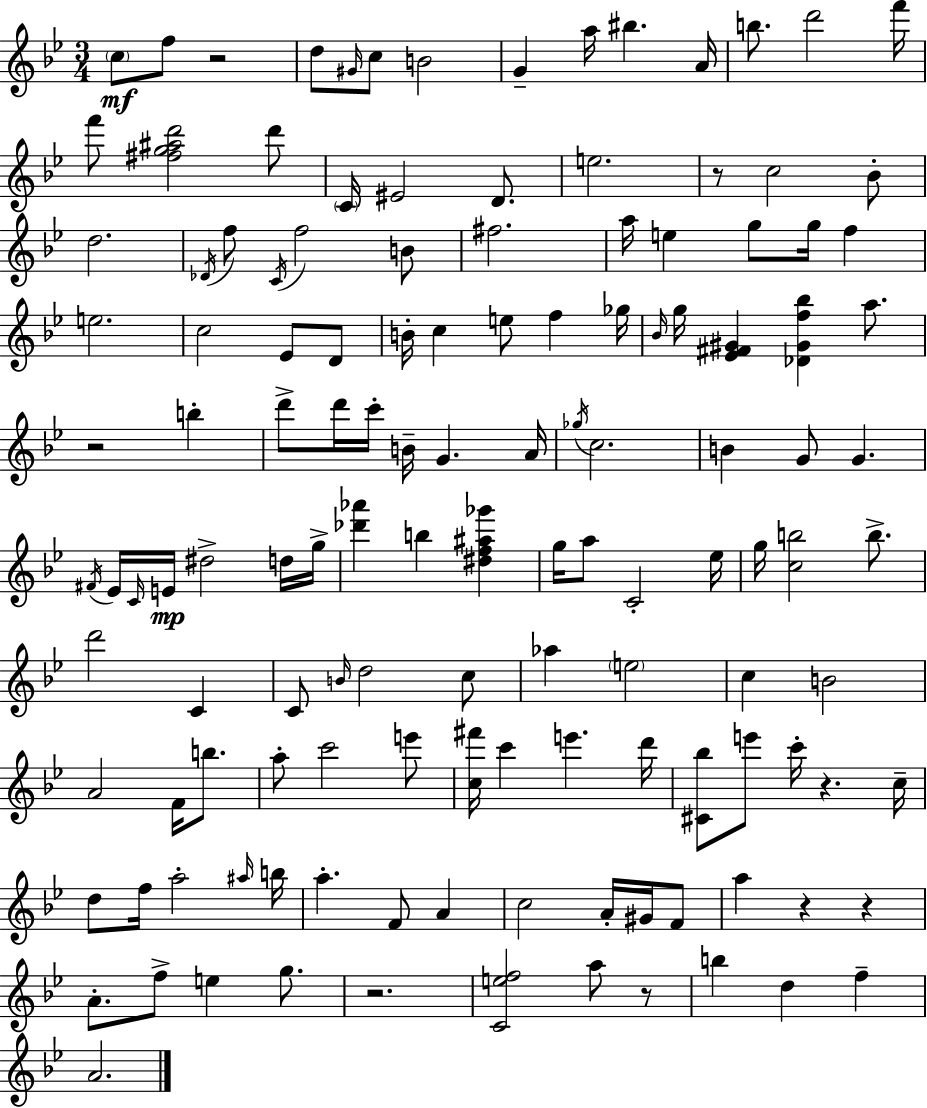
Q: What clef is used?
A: treble